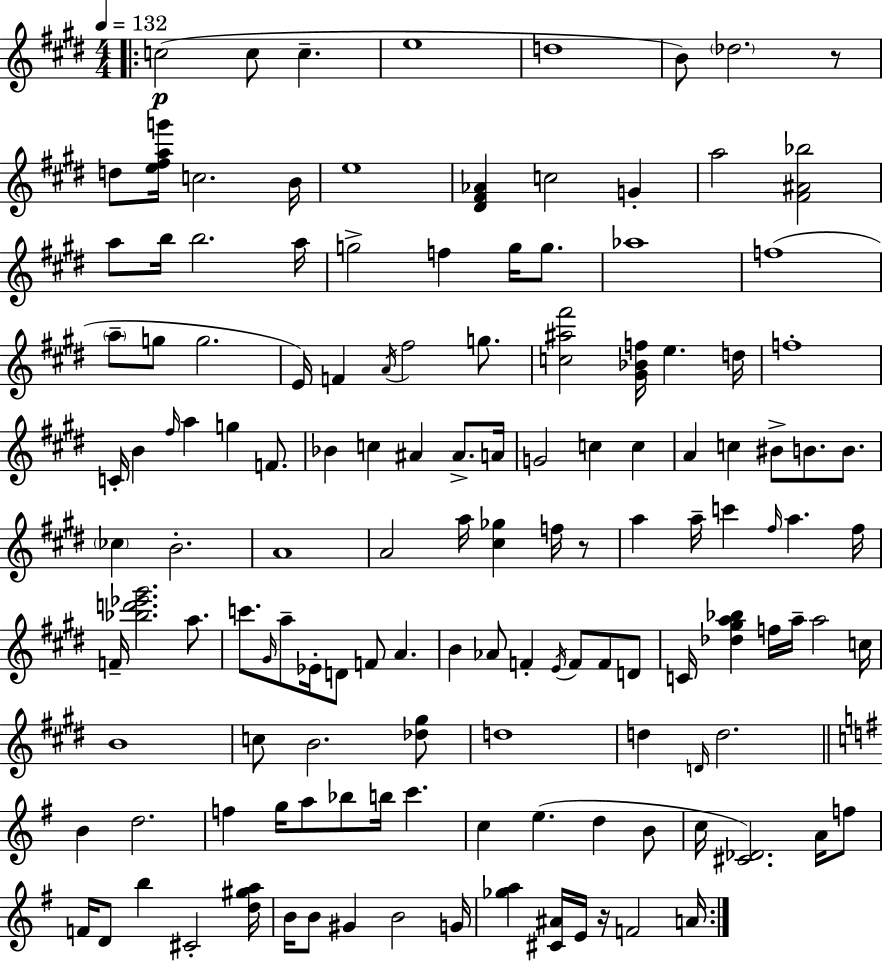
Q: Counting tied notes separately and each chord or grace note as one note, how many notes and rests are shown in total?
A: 137